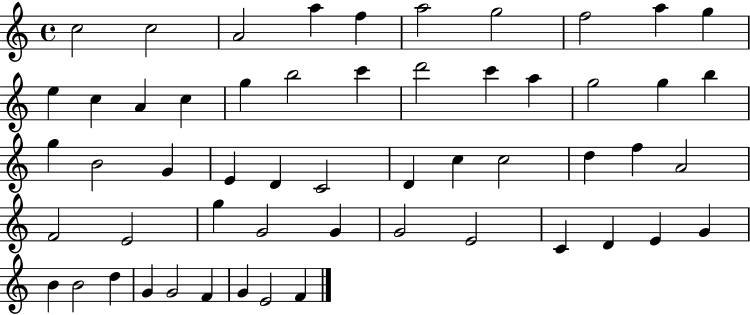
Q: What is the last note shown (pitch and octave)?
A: F4